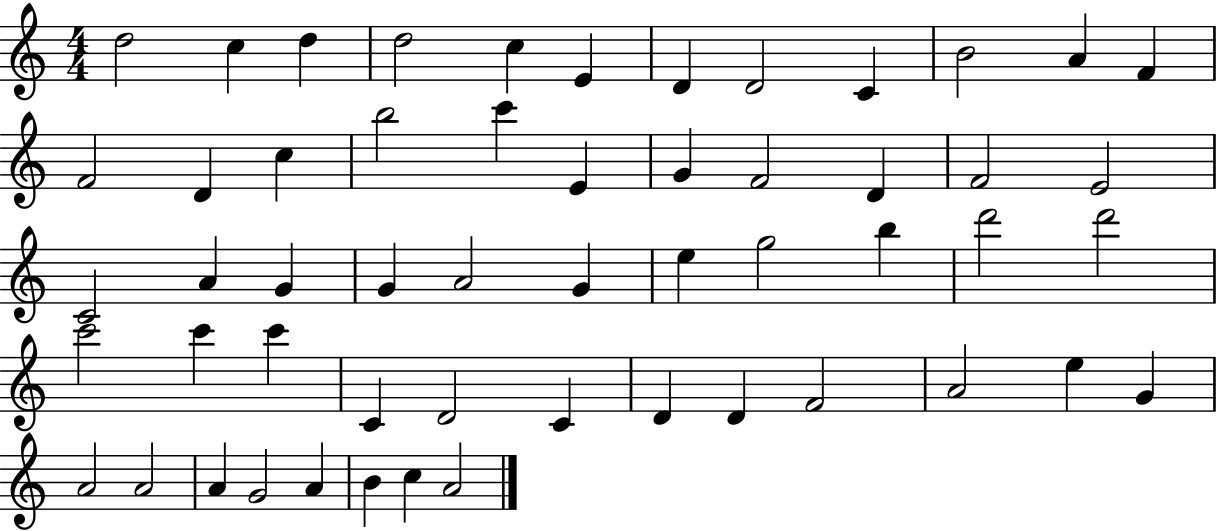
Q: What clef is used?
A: treble